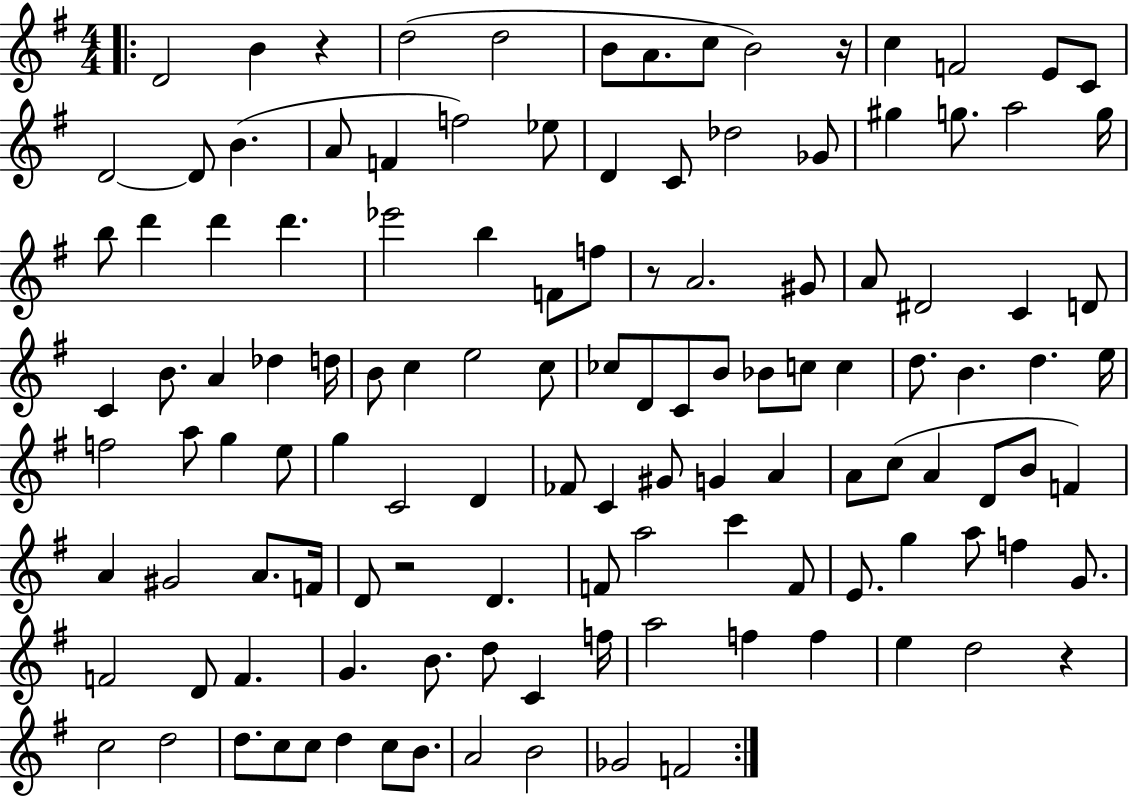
X:1
T:
M:4/4
L:1/8
K:G
|: D4 B2 z2 | (d4 d4 | B A3/2 c B4) z/2 | c2 =F4 E C |
D4- D (B3 | A =F2 =f4) _e | D2 C _d4 _G | ^g2 =g3/2 a4 =g/2 |
b d'2 d'2 d'3 | _e'4 b2 =F =f | z A6 ^G | A ^D4 C2 =D |
C2 B3/2 A2 _d2 =d/2 | B c2 e4 c | _c D =C B _B =c =c2 | d3/2 B3 d3 e/2 |
=f4 a g2 e | g2 C4 D2 | _F C2 ^G =G2 A2 | A (c A2 D B =F2) |
A2 ^G4 A3/2 =F/2 | D z4 D3 | =F a4 c'2 =F | E3/2 g2 a =f2 G3/2 |
=F4 D =F3 | G3 B3/2 d C2 =f/2 | a4 =f2 =f2 | e2 d4 z2 |
c4 d4 | d3/2 c c d2 c B3/2 | A4 B4 | _G4 =F4 :|